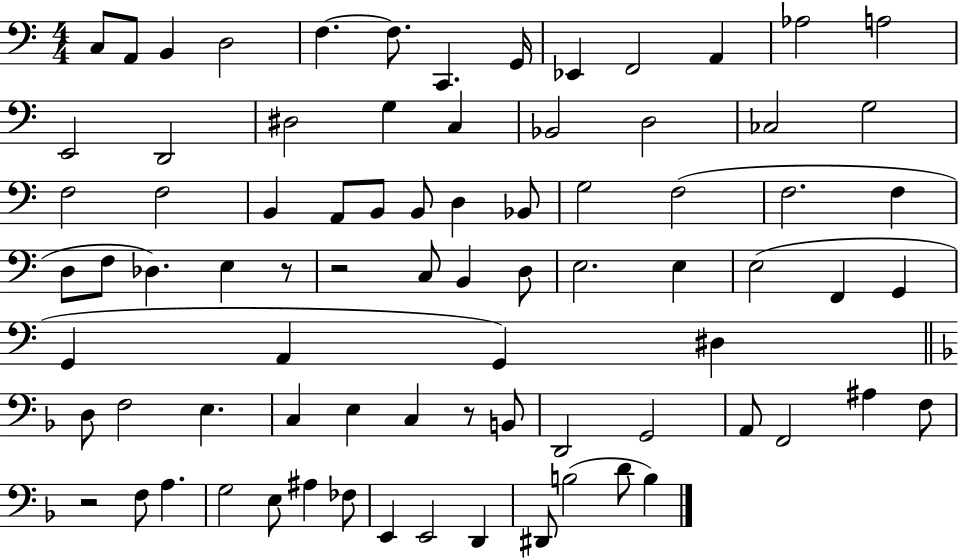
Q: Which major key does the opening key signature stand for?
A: C major